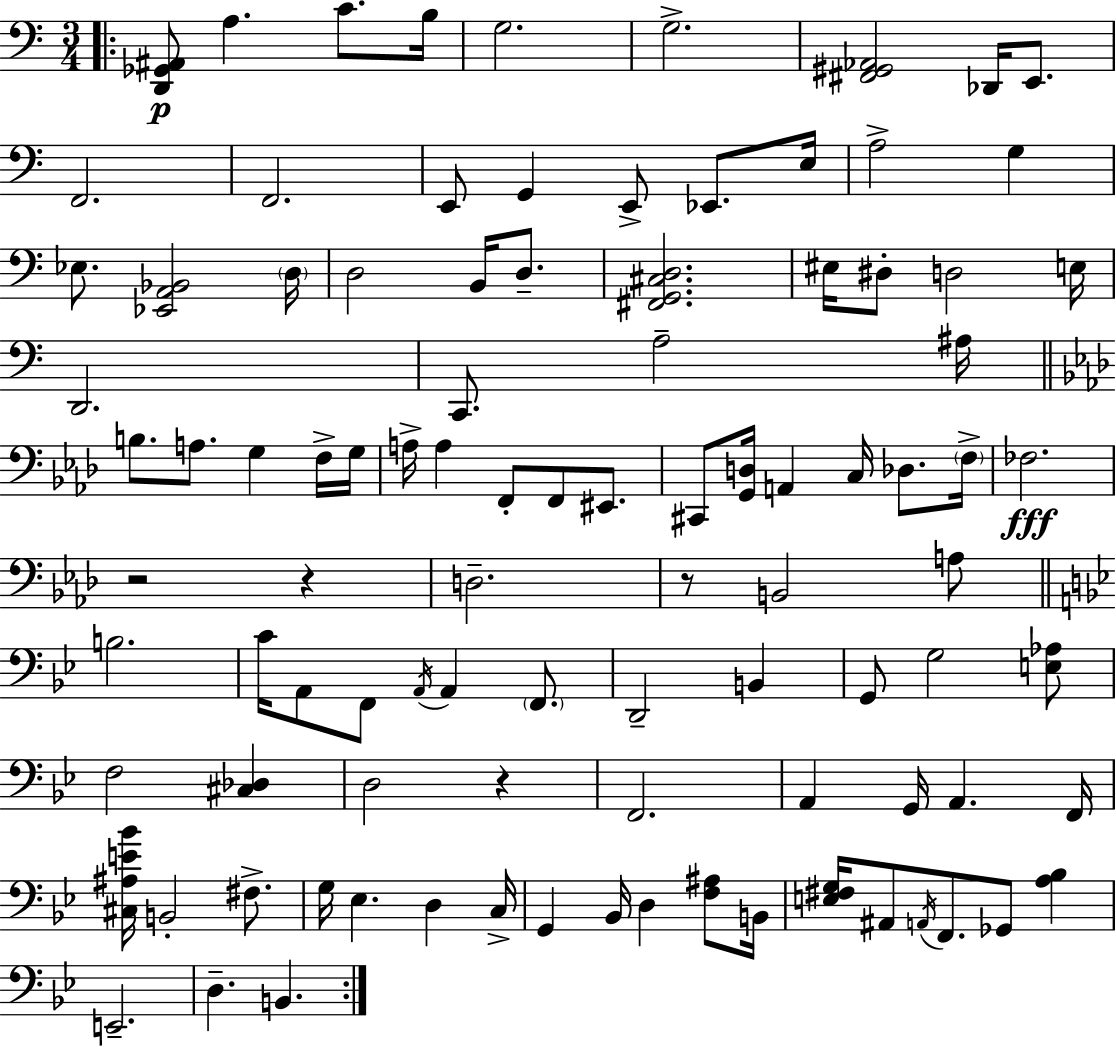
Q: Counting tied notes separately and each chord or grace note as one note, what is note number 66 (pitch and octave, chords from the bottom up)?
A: F3